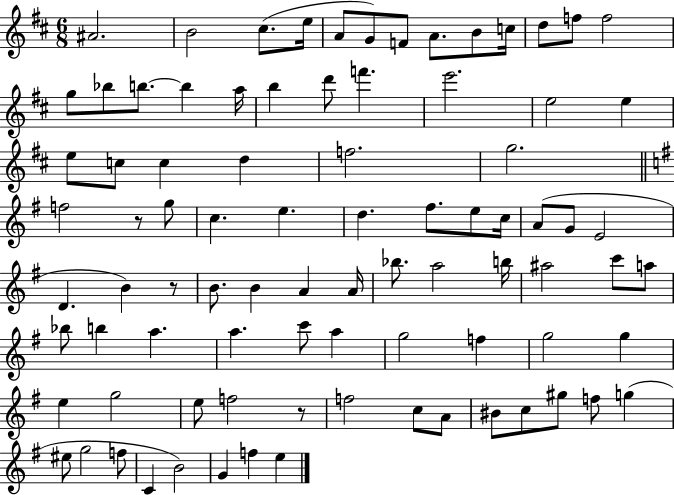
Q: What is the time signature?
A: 6/8